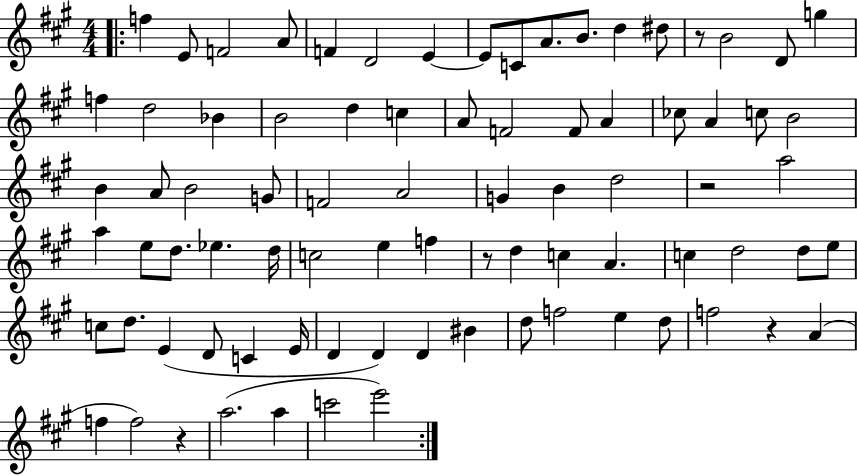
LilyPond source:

{
  \clef treble
  \numericTimeSignature
  \time 4/4
  \key a \major
  \repeat volta 2 { \bar ".|:" f''4 e'8 f'2 a'8 | f'4 d'2 e'4~ | e'8 c'8 a'8. b'8. d''4 dis''8 | r8 b'2 d'8 g''4 | \break f''4 d''2 bes'4 | b'2 d''4 c''4 | a'8 f'2 f'8 a'4 | ces''8 a'4 c''8 b'2 | \break b'4 a'8 b'2 g'8 | f'2 a'2 | g'4 b'4 d''2 | r2 a''2 | \break a''4 e''8 d''8. ees''4. d''16 | c''2 e''4 f''4 | r8 d''4 c''4 a'4. | c''4 d''2 d''8 e''8 | \break c''8 d''8. e'4( d'8 c'4 e'16 | d'4 d'4) d'4 bis'4 | d''8 f''2 e''4 d''8 | f''2 r4 a'4( | \break f''4 f''2) r4 | a''2.( a''4 | c'''2 e'''2) | }
}